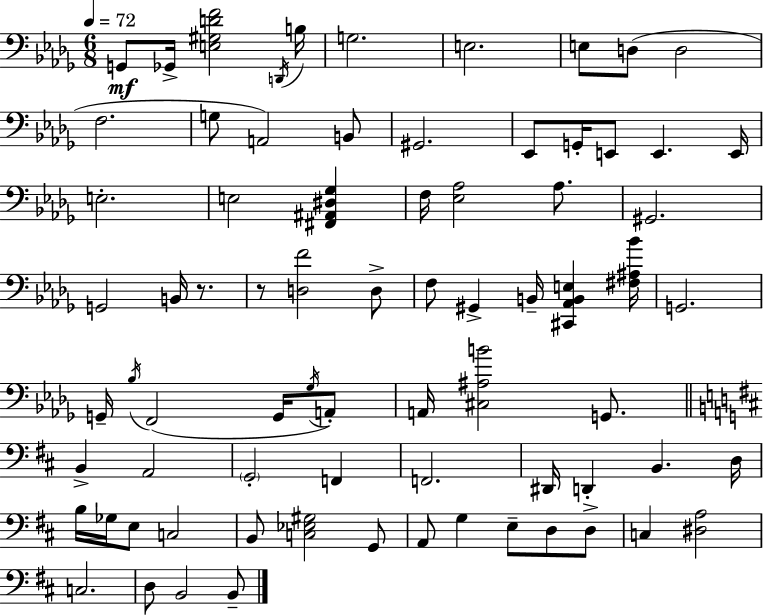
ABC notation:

X:1
T:
M:6/8
L:1/8
Q:1/4=72
K:Bbm clef=bass
!mf!=G,, !accent!_G,,/2 [=E,^G,=DF]4 {/=D,,/2} =B,/2 | =G,6 | =E,6 | =E, (=D, =D,4 |
F,6 | =G, =A,,4) =B,, | ^G,,6 | E,, .=G,,/2 =E,, =E,,3 =E,,/2 |
.=E,6 | =E,4 [^F,,^A,,^D,G,]2 | F,/2 [E,A,]4 A,3/2 | ^G,,6 |
=G,,4 =B,,/2 z3/2 | z [=D,F]4 !accent!=D, | F, !accent!^G,,2 !tenuto!=B,,/2 [^C,,A,,=B,,=E,]2 [^F,^A,_B]/2 | =G,,6 |
!tenuto!=G,,/2 {/B,/2} (F,,4 =G,,/2 {/_G,/2} .=A,,) | =A,,/2 [^C,^A,=B]4 =G,,3/2 ||
K:D clef=bass
!accent!B,,2 A,,4 | .G,,4 =F,,2 | =F,,6 | ^D,,/2 .=D,,2 B,,3 =D,/2 |
B,/2 _G,/2 E, =C,4 | B,, [=C,_E,^G,]4 =G,, | A,, G,2 !tenuto!E, D, !accent!D, | =C,2 [^D,A,]4 |
=C,6 | D, B,,4 !tenuto!B,, |]